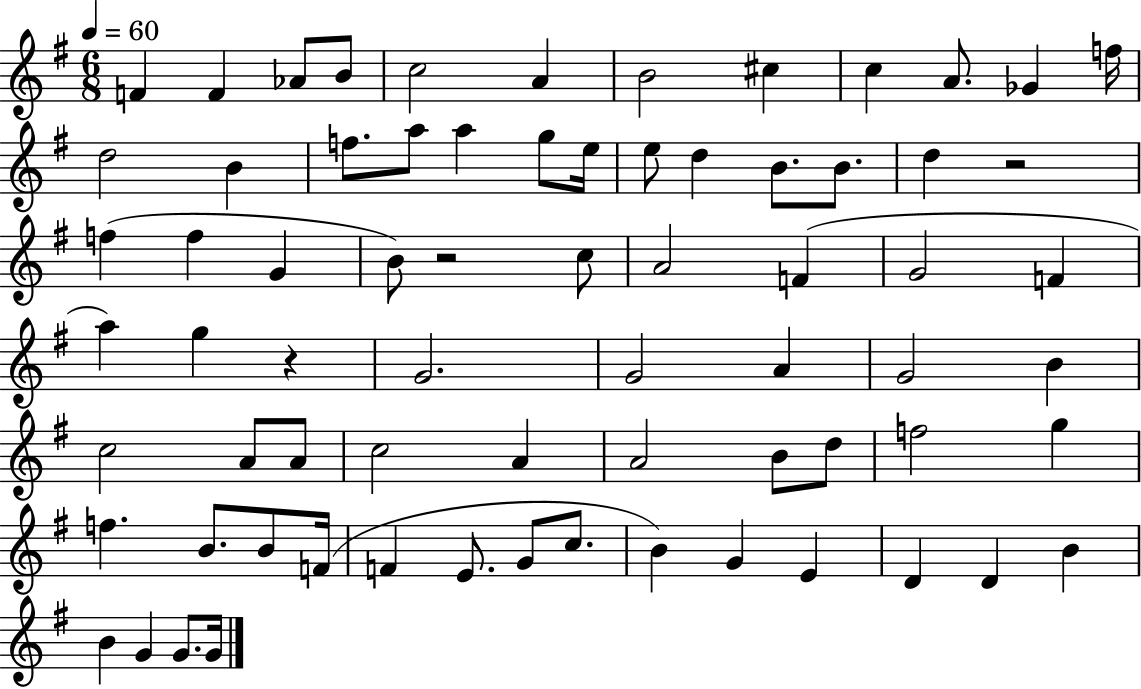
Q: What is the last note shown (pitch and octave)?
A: G4